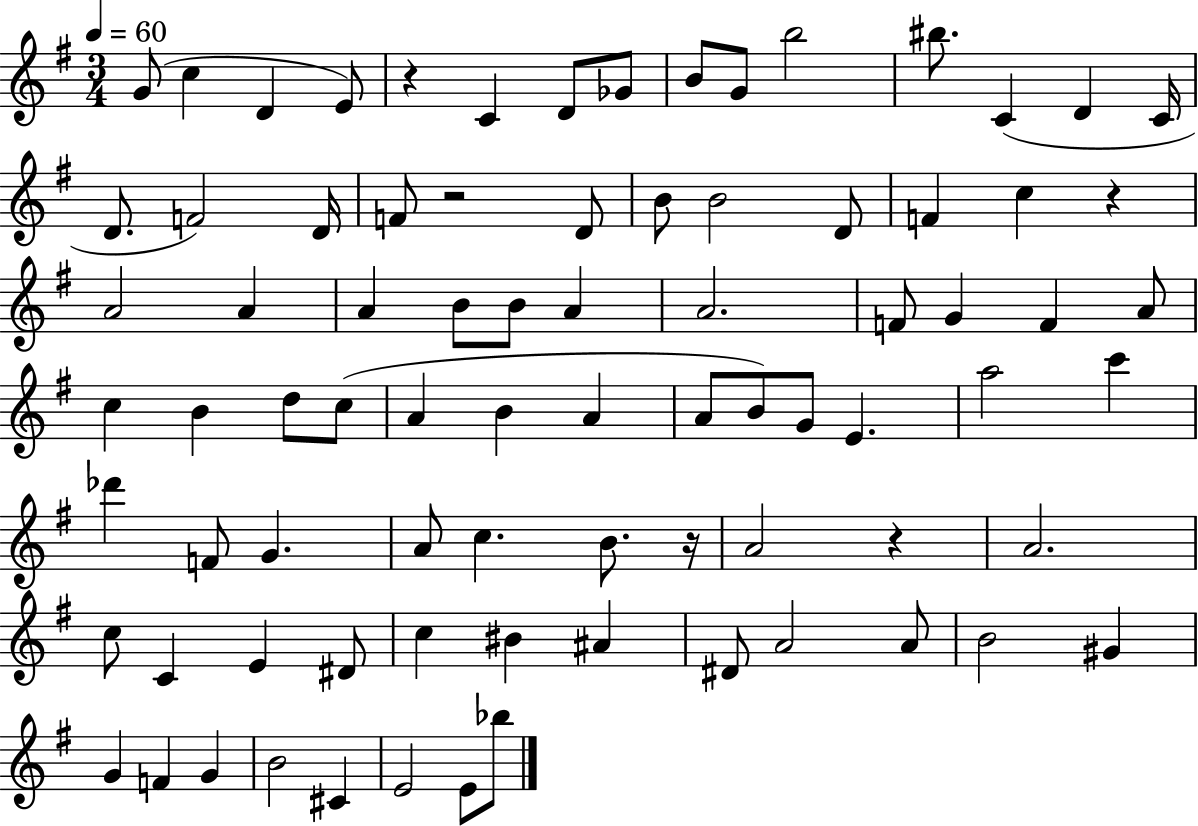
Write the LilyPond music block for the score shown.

{
  \clef treble
  \numericTimeSignature
  \time 3/4
  \key g \major
  \tempo 4 = 60
  g'8( c''4 d'4 e'8) | r4 c'4 d'8 ges'8 | b'8 g'8 b''2 | bis''8. c'4( d'4 c'16 | \break d'8. f'2) d'16 | f'8 r2 d'8 | b'8 b'2 d'8 | f'4 c''4 r4 | \break a'2 a'4 | a'4 b'8 b'8 a'4 | a'2. | f'8 g'4 f'4 a'8 | \break c''4 b'4 d''8 c''8( | a'4 b'4 a'4 | a'8 b'8) g'8 e'4. | a''2 c'''4 | \break des'''4 f'8 g'4. | a'8 c''4. b'8. r16 | a'2 r4 | a'2. | \break c''8 c'4 e'4 dis'8 | c''4 bis'4 ais'4 | dis'8 a'2 a'8 | b'2 gis'4 | \break g'4 f'4 g'4 | b'2 cis'4 | e'2 e'8 bes''8 | \bar "|."
}